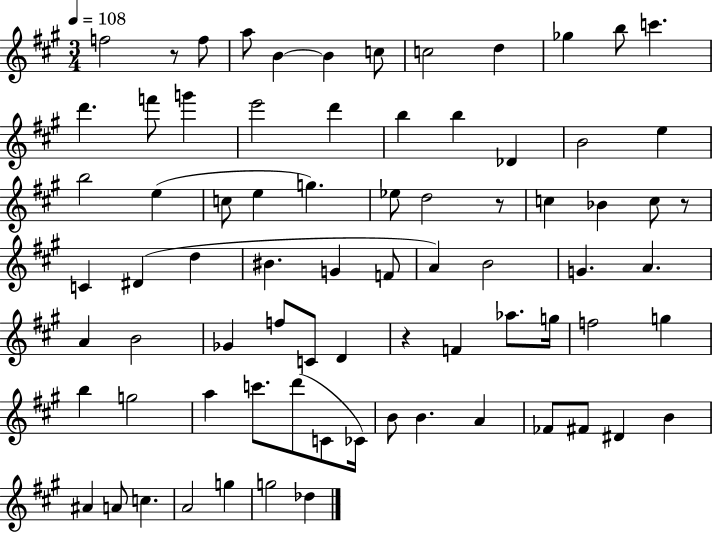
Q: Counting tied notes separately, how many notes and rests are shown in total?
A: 77